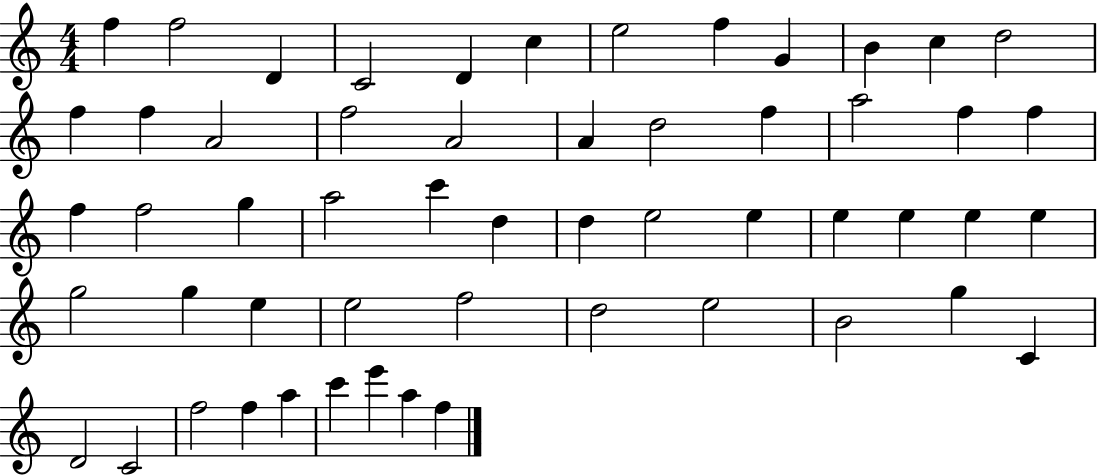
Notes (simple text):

F5/q F5/h D4/q C4/h D4/q C5/q E5/h F5/q G4/q B4/q C5/q D5/h F5/q F5/q A4/h F5/h A4/h A4/q D5/h F5/q A5/h F5/q F5/q F5/q F5/h G5/q A5/h C6/q D5/q D5/q E5/h E5/q E5/q E5/q E5/q E5/q G5/h G5/q E5/q E5/h F5/h D5/h E5/h B4/h G5/q C4/q D4/h C4/h F5/h F5/q A5/q C6/q E6/q A5/q F5/q